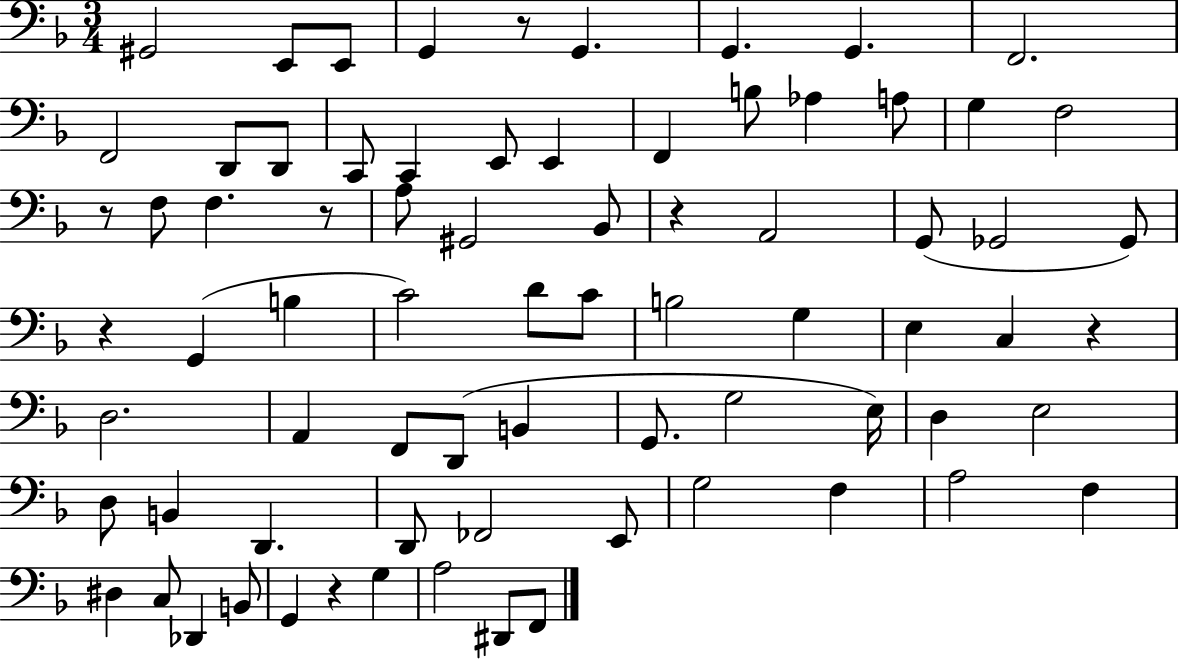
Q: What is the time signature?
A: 3/4